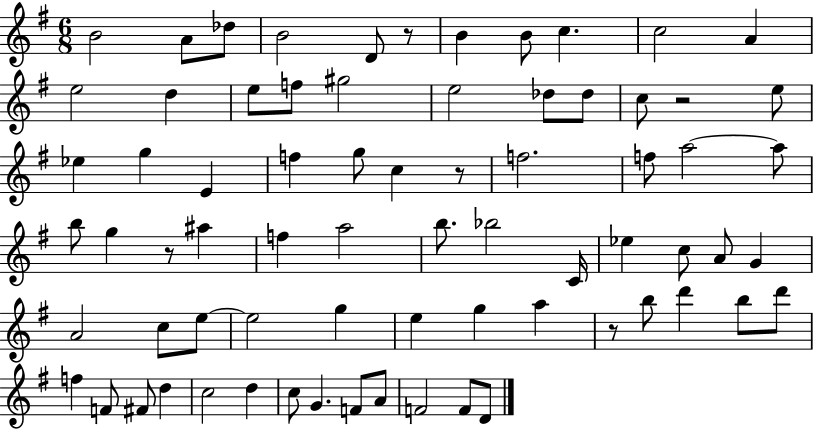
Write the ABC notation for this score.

X:1
T:
M:6/8
L:1/8
K:G
B4 A _d | B4 D z | B2 B c3 | c4 A2 |
e4 d2 | e =f ^g4 | e4 _d _d | c z4 e |
_e2 g2 =E2 | =f2 g c2 z | =f6 | =f a4- a |
b g2 z ^a2 | =f2 a4 | b3/2 _b4 C/2 | _e2 c A G2 |
A4 c e- | e4 g2 | e2 g2 a2 | z b d'2 b d' |
=f2 =F ^F d2 | c4 d2 | c G3 =F A | =F4 =F D |]